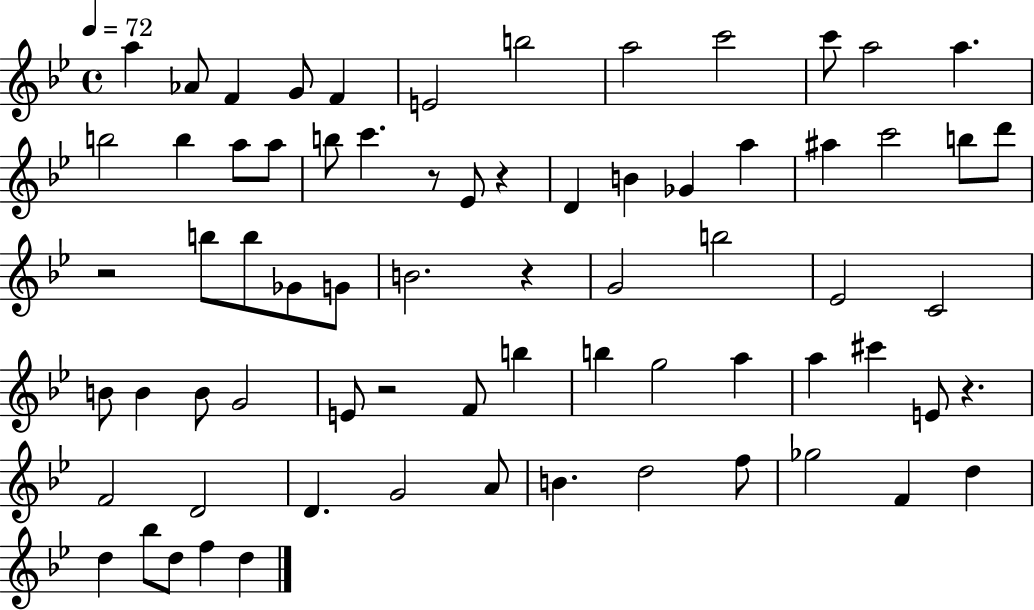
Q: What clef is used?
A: treble